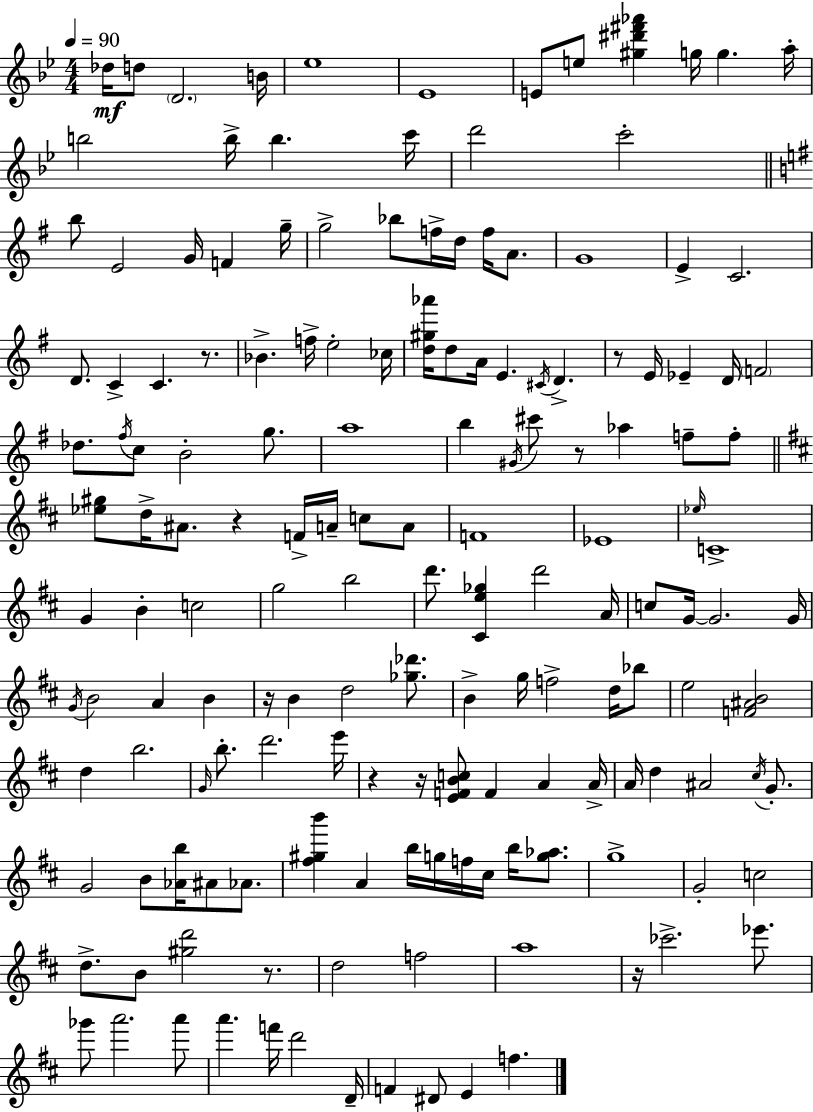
X:1
T:
M:4/4
L:1/8
Q:1/4=90
K:Gm
!mf!_d/2 =d =D6 =B/2 | e8 | E8 | =E =e [^g^d'^f'_a']2 =g/2 =g3 .=a/2 |
=b4 !accent!=b/2 =b3 c'/2 | d'4 .c'4 ||
K:G
b E4 G/2 =F2 !tenuto!g/2 | !accent!g4 _b !accent!=f/2 d/2 =f/2 A3/2 | G8 | !accent!E2 C6 |
D3/2 !accent!C2 C3 z3/2 | !accent!_B3 !accent!=f/2 .e4 _c/2 | [d^g_a']/2 d =A/2 E3 {/^C/2} !accent!D3 | z E/2 !tenuto!_E2 D/2 =F4 |
_d3/2 {/f/2} c .B4 g3/2 | a8 | b2 {/^G/2} ^c' z _a2 !tenuto!=f .=f ||
K:D
[_e^g] !accent!d/2 ^A3/2 z2 !accent!=F/2 !tenuto!=A/2 =c =A | =F8 | _E8 | {_e/2} !accent!=C8 |
G2 .B2 =c4 | g4 b4 | d'3/2 [Ce_g]2 d'4 A/2 | =c G/2- G6 G/2 |
{/G/2} B4 A2 B2 | z/2 B2 d4 [_g_d']3/2 | !accent!B2 g/2 !accent!=f4 d/2 _b | e4 [=F^AB]4 |
d2 b6 | {G/2} .b3/2 d'6 e'/2 | z2 z/2 [E=FB=c] =F2 A2 !accent!A/2 | A/2 d2 ^A4 {/c/2} .G3/2 |
G4 B [_Ab]/2 ^A _A3/2 | [f^gb']2 A2 b/2 =g/2 =f/2 c/2 b/2 [=g_a]3/2 | !accent!g8 | .G4 =c4 |
!accent!d3/2 B [^gd']4 z3/2 | d4 =f4 | a8 | z/2 !accent!_c'6 _e'3/2 |
_g' a'6 a' | a'3 =f'/2 d'4 !tenuto!D/2 | =F2 ^D E2 =f3 |]